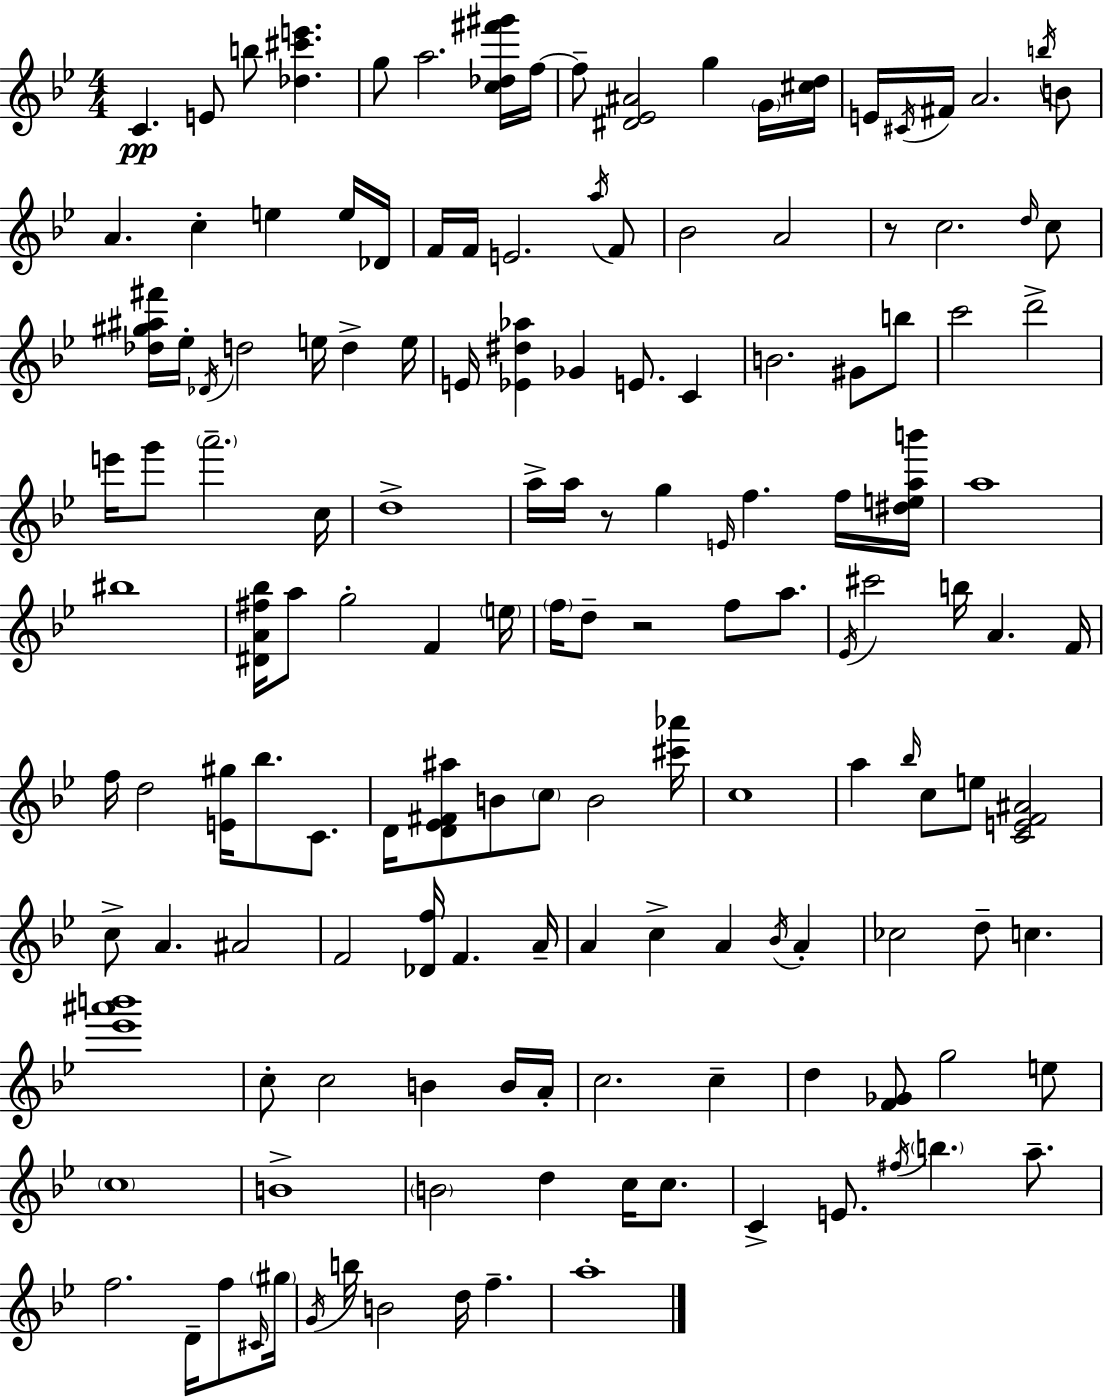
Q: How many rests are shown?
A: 3